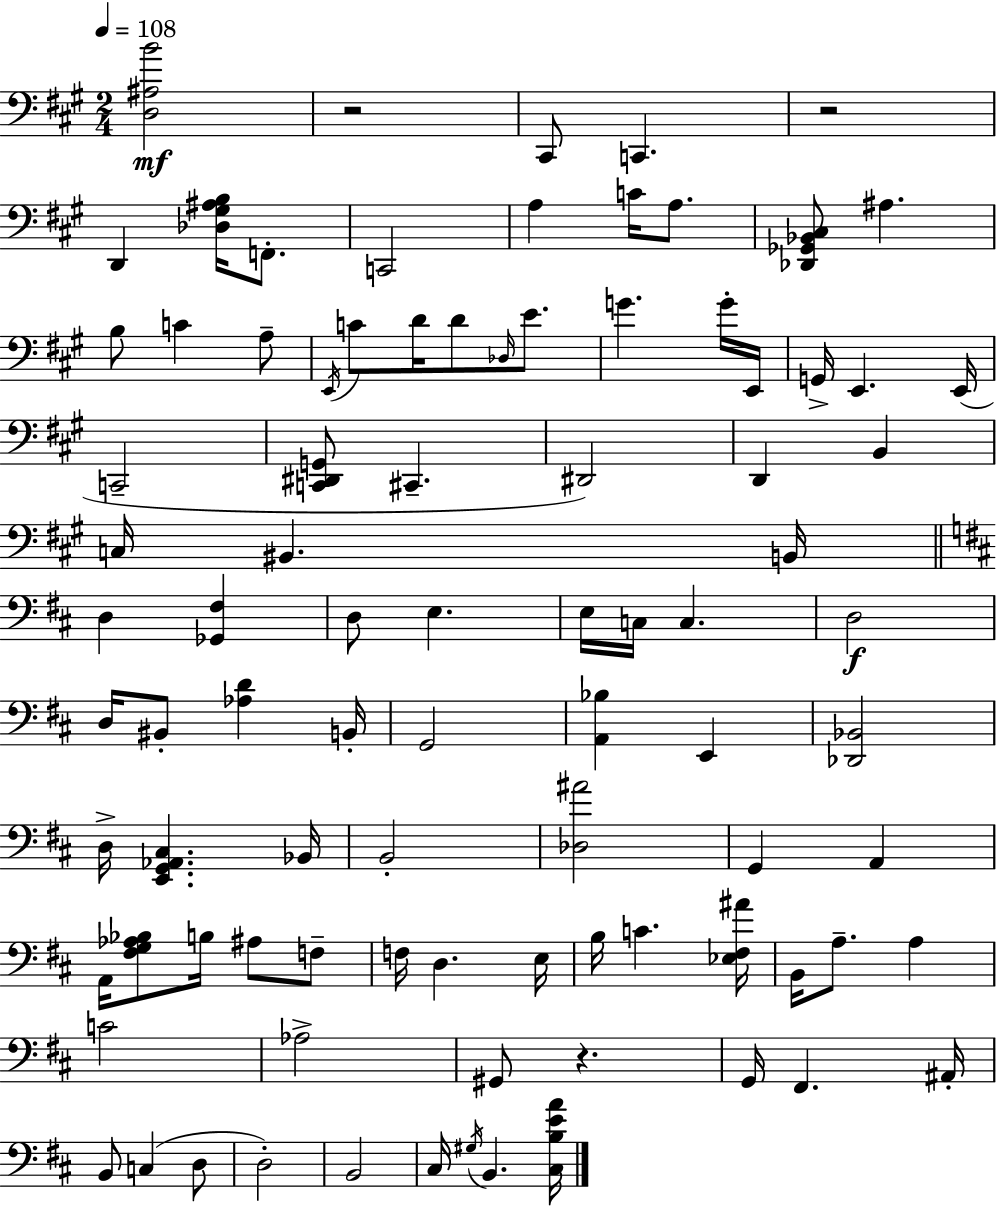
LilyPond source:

{
  \clef bass
  \numericTimeSignature
  \time 2/4
  \key a \major
  \tempo 4 = 108
  <d ais b'>2\mf | r2 | cis,8 c,4. | r2 | \break d,4 <des gis ais b>16 f,8.-. | c,2 | a4 c'16 a8. | <des, ges, bes, cis>8 ais4. | \break b8 c'4 a8-- | \acciaccatura { e,16 } c'8 d'16 d'8 \grace { des16 } e'8. | g'4. g'16-. e,16 | g,16-> e,4. e,16( | \break c,2-- | <c, dis, g,>8 cis,4.-- | dis,2) | d,4 b,4 | \break c16 bis,4. b,16 | \bar "||" \break \key b \minor d4 <ges, fis>4 | d8 e4. | e16 c16 c4. | d2\f | \break d16 bis,8-. <aes d'>4 b,16-. | g,2 | <a, bes>4 e,4 | <des, bes,>2 | \break d16-> <e, g, aes, cis>4. bes,16 | b,2-. | <des ais'>2 | g,4 a,4 | \break a,16 <fis g aes bes>8 b16 ais8 f8-- | f16 d4. e16 | b16 c'4. <ees fis ais'>16 | b,16 a8.-- a4 | \break c'2 | aes2-> | gis,8 r4. | g,16 fis,4. ais,16-. | \break b,8 c4( d8 | d2-.) | b,2 | cis16 \acciaccatura { gis16 } b,4. <cis b e' a'>16 | \break \bar "|."
}